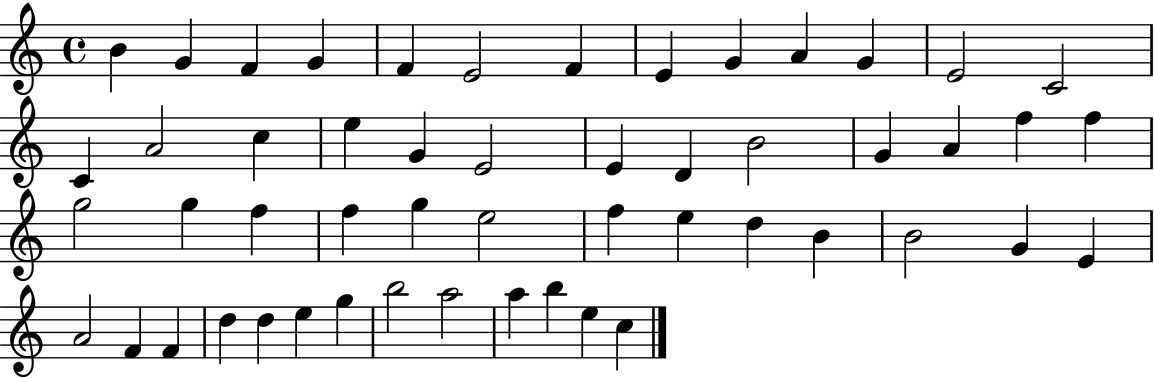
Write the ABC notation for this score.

X:1
T:
M:C
L:1/8
K:C
B2 G2 F2 G2 | F2 E4 F2 | E2 G2 A2 G2 | E4 C4 |
C2 A4 c2 | e2 G2 E4 | E2 D2 B4 | G2 A2 f2 f2 |
g4 g2 f2 | f2 g2 e4 | f2 e2 d2 B2 | B4 G2 E2 |
A4 F2 F2 | d2 d2 e2 g2 | b4 a4 | a2 b2 e2 c2 |]